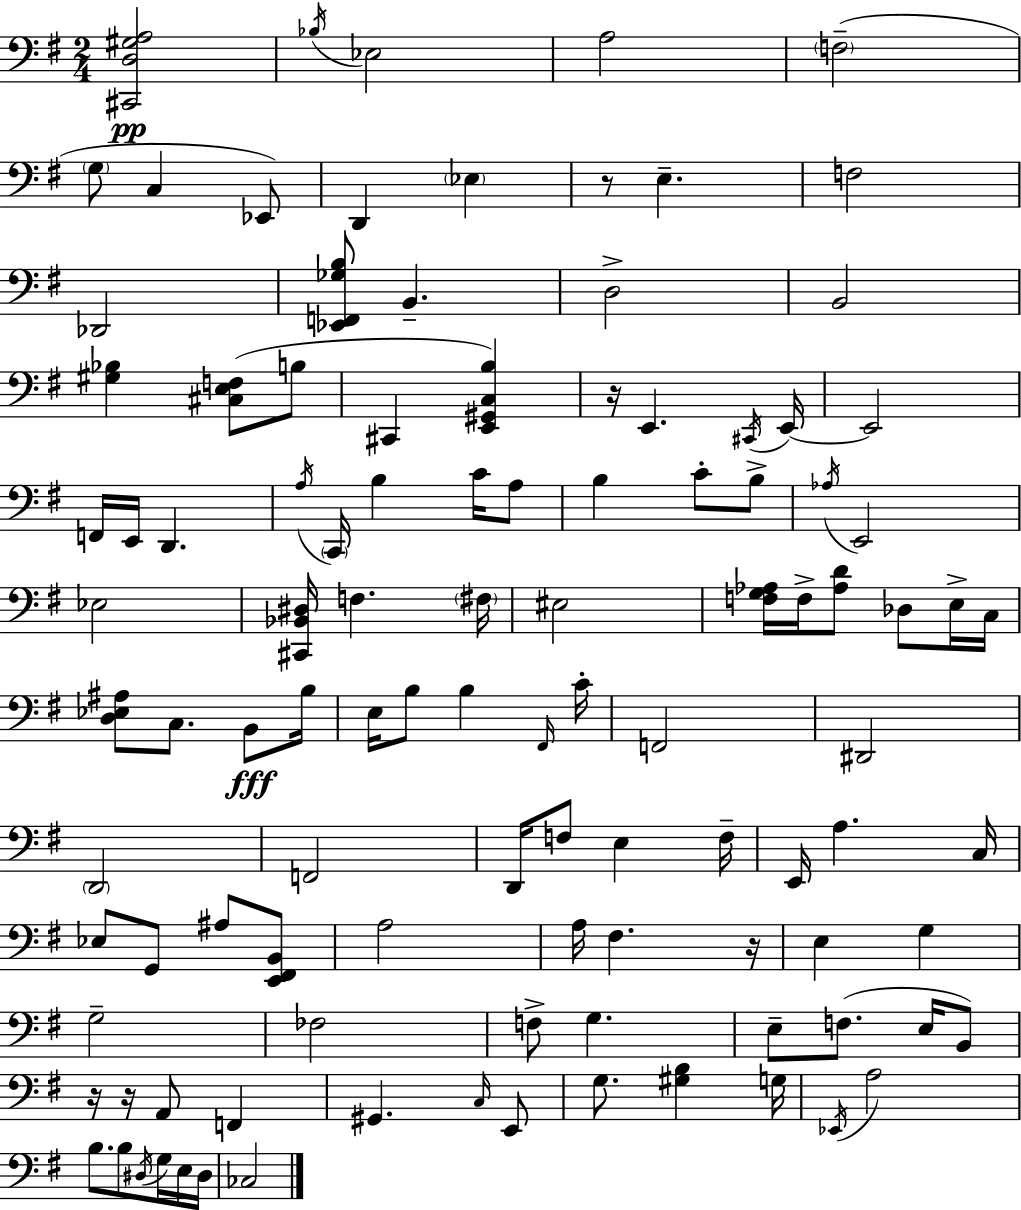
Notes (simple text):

[C#2,D3,G#3,A3]/h {Bb3/s} Eb3/h A3/h F3/h G3/e C3/q Eb2/e D2/q Eb3/q R/e E3/q. F3/h Db2/h [Eb2,F2,Gb3,B3]/e B2/q. D3/h B2/h [G#3,Bb3]/q [C#3,E3,F3]/e B3/e C#2/q [E2,G#2,C3,B3]/q R/s E2/q. {C#2/s} E2/s E2/h F2/s E2/s D2/q. {A3/s} C2/s B3/q C4/s A3/e B3/q C4/e B3/e {Ab3/s} E2/h Eb3/h [C#2,Bb2,D#3]/s F3/q. F#3/s E#3/h [F3,G3,Ab3]/s F3/s [Ab3,D4]/e Db3/e E3/s C3/s [D3,Eb3,A#3]/e C3/e. B2/e B3/s E3/s B3/e B3/q {F#2/s} C4/s F2/h D#2/h D2/h F2/h D2/s F3/e E3/q F3/s E2/s A3/q. C3/s Eb3/e G2/e A#3/e [E2,F#2,B2]/e A3/h A3/s F#3/q. R/s E3/q G3/q G3/h Fb3/h F3/e G3/q. E3/e F3/e. E3/s B2/e R/s R/s A2/e F2/q G#2/q. {C3/s} E2/e G3/e. [G#3,B3]/q G3/s {Eb2/s} A3/h B3/e. B3/e {D#3/s} G3/s E3/s D#3/s Cb3/h